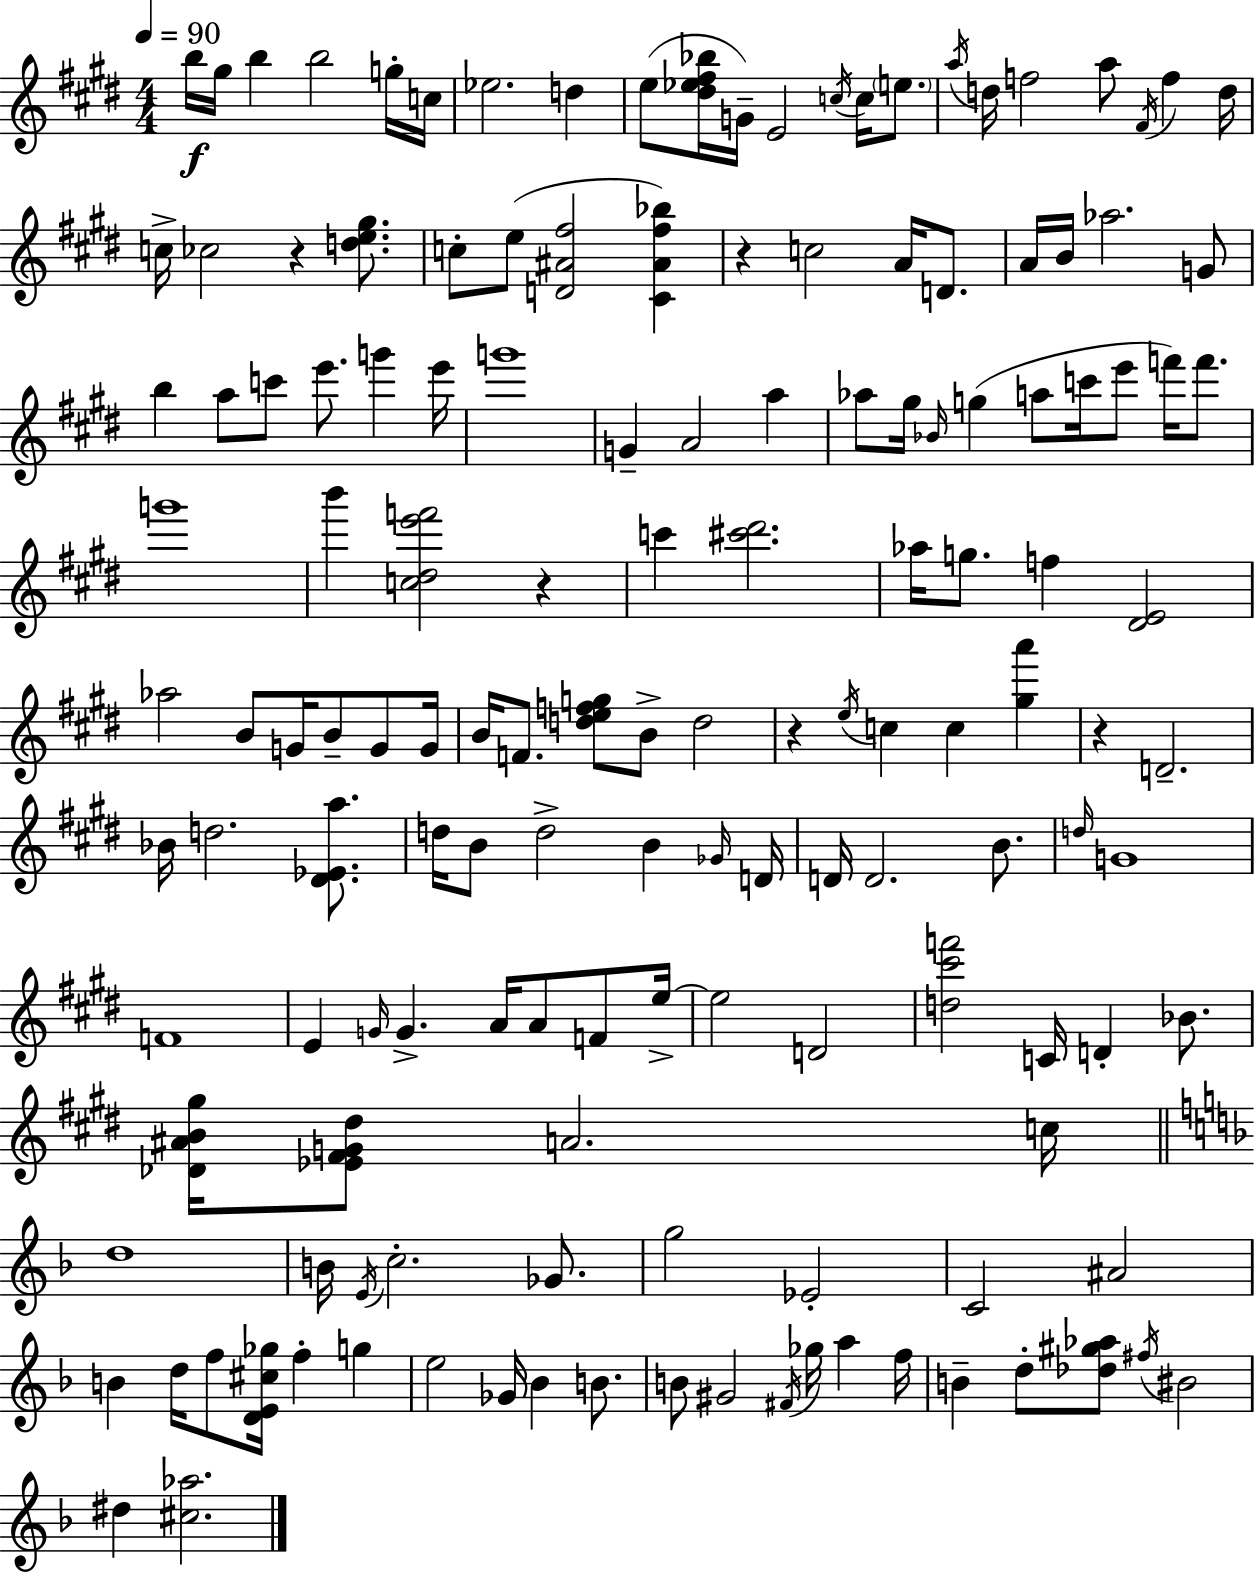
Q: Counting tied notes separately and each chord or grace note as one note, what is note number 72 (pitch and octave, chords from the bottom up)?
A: F4